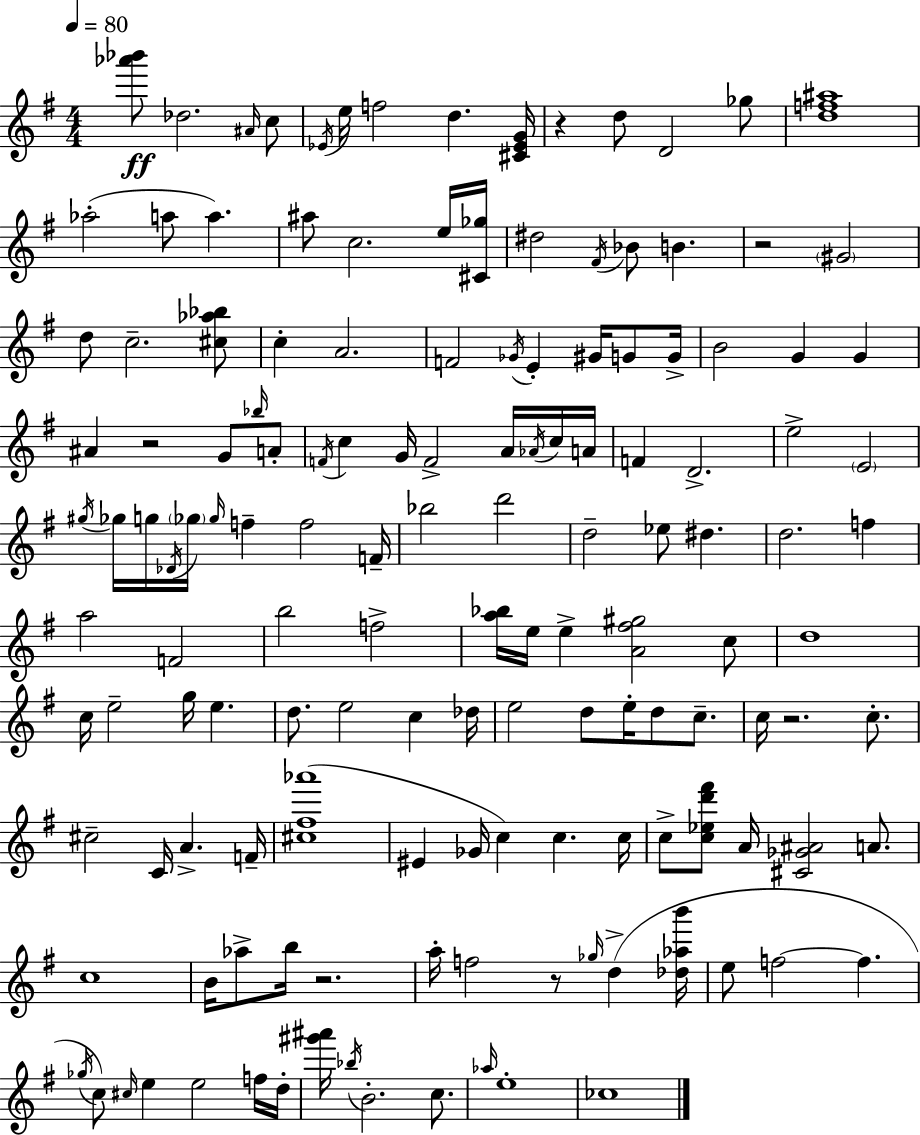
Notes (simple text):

[Ab6,Bb6]/e Db5/h. {A#4/s} C5/e {Eb4/s} E5/s F5/h D5/q. [C#4,Eb4,G4]/s R/q D5/e D4/h Gb5/e [D5,F5,A#5]/w Ab5/h A5/e A5/q. A#5/e C5/h. E5/s [C#4,Gb5]/s D#5/h {F#4/s} Bb4/e B4/q. R/h G#4/h D5/e C5/h. [C#5,Ab5,Bb5]/e C5/q A4/h. F4/h {Gb4/s} E4/q G#4/s G4/e G4/s B4/h G4/q G4/q A#4/q R/h G4/e {Bb5/s} A4/e {F4/s} C5/q G4/s F4/h A4/s {Ab4/s} C5/s A4/s F4/q D4/h. E5/h E4/h {G#5/s} Gb5/s G5/s {Db4/s} Gb5/s {Gb5/s} F5/q F5/h F4/s Bb5/h D6/h D5/h Eb5/e D#5/q. D5/h. F5/q A5/h F4/h B5/h F5/h [A5,Bb5]/s E5/s E5/q [A4,F#5,G#5]/h C5/e D5/w C5/s E5/h G5/s E5/q. D5/e. E5/h C5/q Db5/s E5/h D5/e E5/s D5/e C5/e. C5/s R/h. C5/e. C#5/h C4/s A4/q. F4/s [C#5,F#5,Ab6]/w E#4/q Gb4/s C5/q C5/q. C5/s C5/e [C5,Eb5,D6,F#6]/e A4/s [C#4,Gb4,A#4]/h A4/e. C5/w B4/s Ab5/e B5/s R/h. A5/s F5/h R/e {Gb5/s} D5/q [Db5,Ab5,B6]/s E5/e F5/h F5/q. {Gb5/s} C5/e {C#5/s} E5/q E5/h F5/s D5/s [G#6,A#6]/s {Bb5/s} B4/h. C5/e. {Ab5/s} E5/w Cb5/w